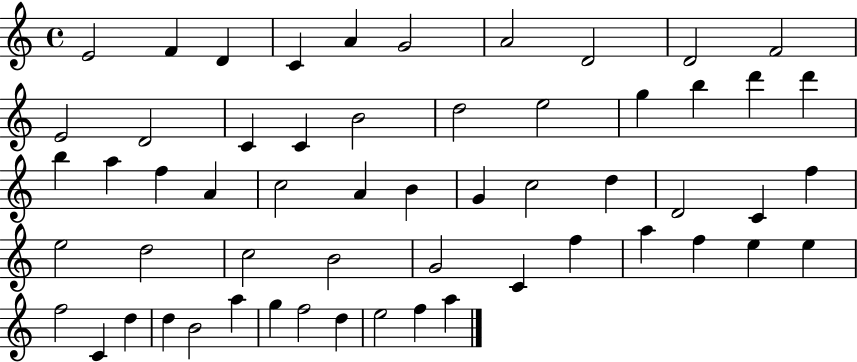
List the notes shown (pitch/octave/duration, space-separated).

E4/h F4/q D4/q C4/q A4/q G4/h A4/h D4/h D4/h F4/h E4/h D4/h C4/q C4/q B4/h D5/h E5/h G5/q B5/q D6/q D6/q B5/q A5/q F5/q A4/q C5/h A4/q B4/q G4/q C5/h D5/q D4/h C4/q F5/q E5/h D5/h C5/h B4/h G4/h C4/q F5/q A5/q F5/q E5/q E5/q F5/h C4/q D5/q D5/q B4/h A5/q G5/q F5/h D5/q E5/h F5/q A5/q